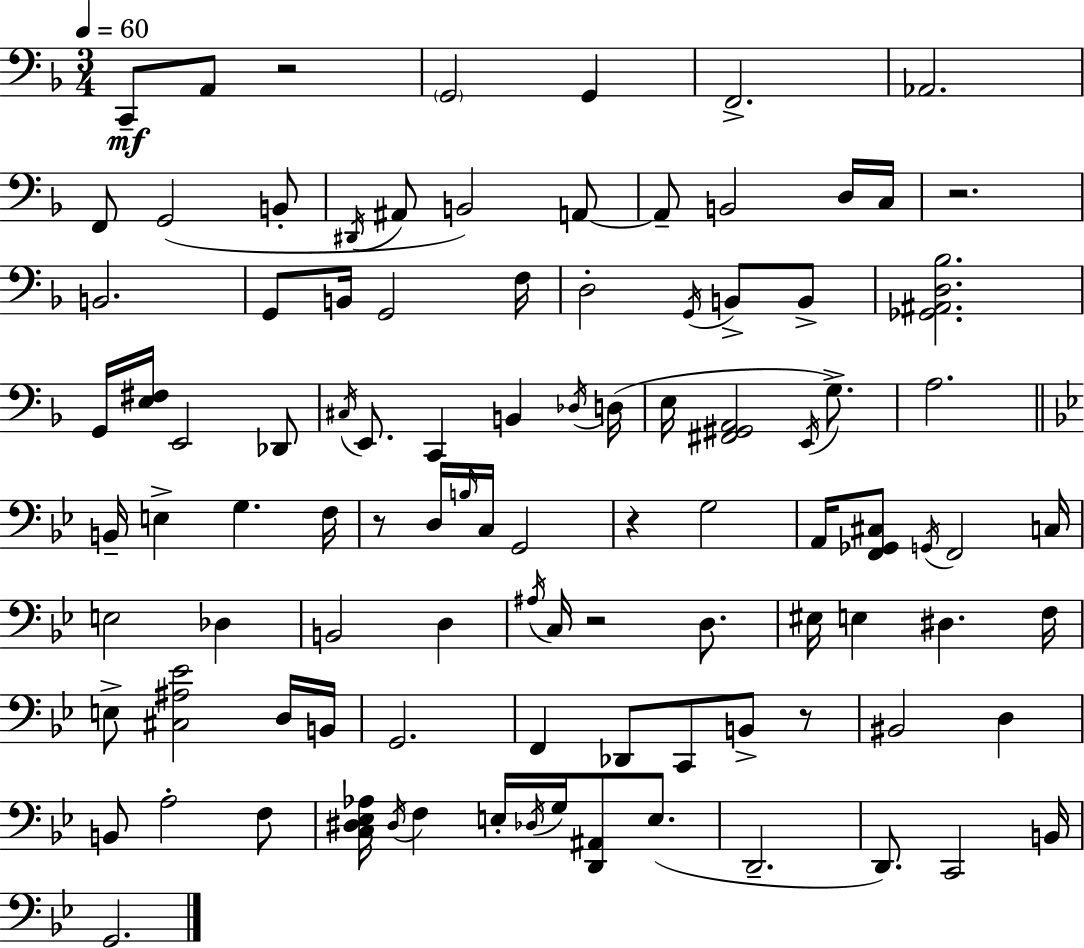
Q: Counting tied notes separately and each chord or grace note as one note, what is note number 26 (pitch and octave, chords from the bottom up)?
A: B2